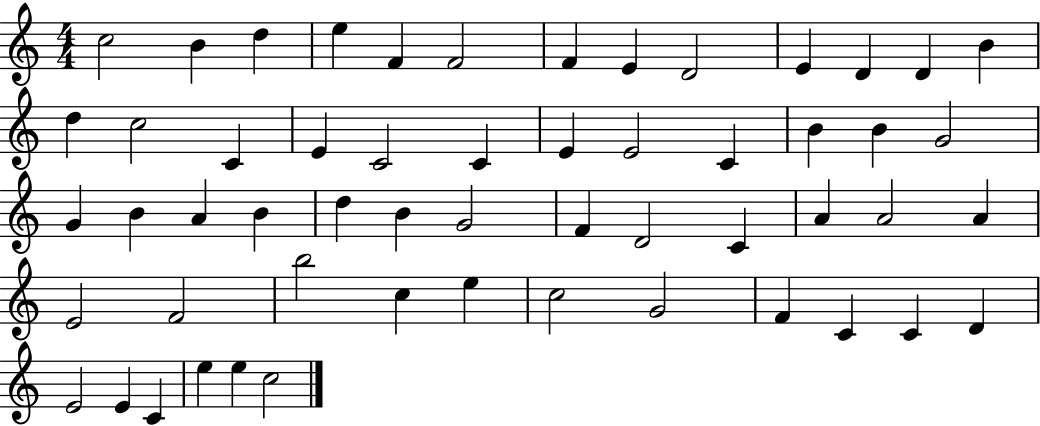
X:1
T:
M:4/4
L:1/8
K:C
c4 B2 d2 | e2 F2 F4 | F2 E2 D4 | E2 D2 D2 B2 |
d2 c4 C2 | E2 C4 C2 | E2 E4 C2 | B2 B2 G4 |
G2 B2 A2 B2 | d2 B2 G4 | F2 D4 C2 | A2 A4 A2 |
E4 F4 | b4 c2 e2 | c4 G4 | F2 C2 C2 D2 |
E4 E2 C2 | e2 e2 c4 |]